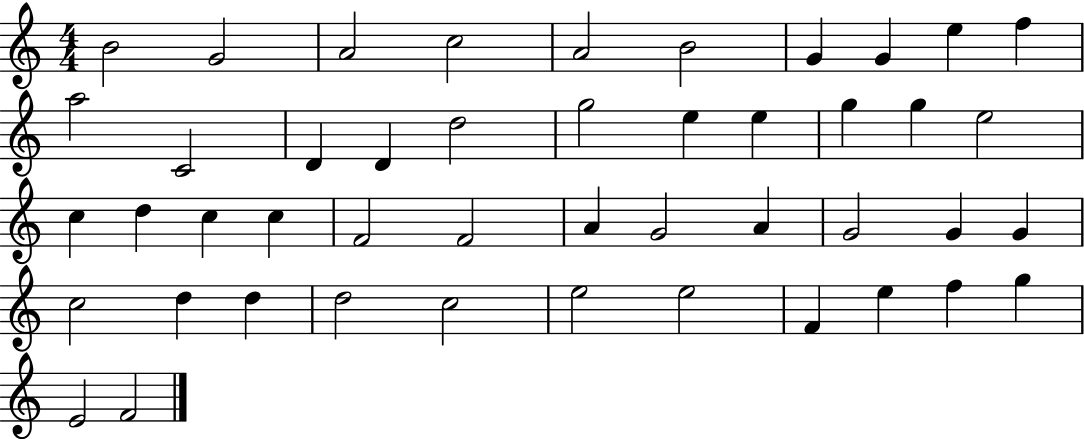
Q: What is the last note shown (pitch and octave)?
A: F4